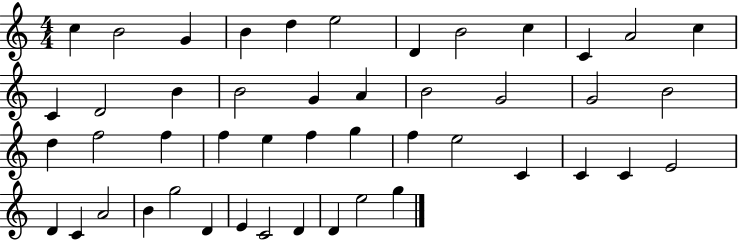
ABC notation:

X:1
T:
M:4/4
L:1/8
K:C
c2 B4 G2 | B2 d2 e4 | D2 B4 c2 | C2 A4 c2 |
C2 D4 B2 | B4 G2 A2 | B4 G4 | G4 B4 |
d2 f4 f2 | f2 e2 f2 g2 | f2 e4 C2 | C2 C2 E4 |
D2 C2 A4 | B2 g4 D2 | E2 C4 D2 | D2 e4 g2 |]